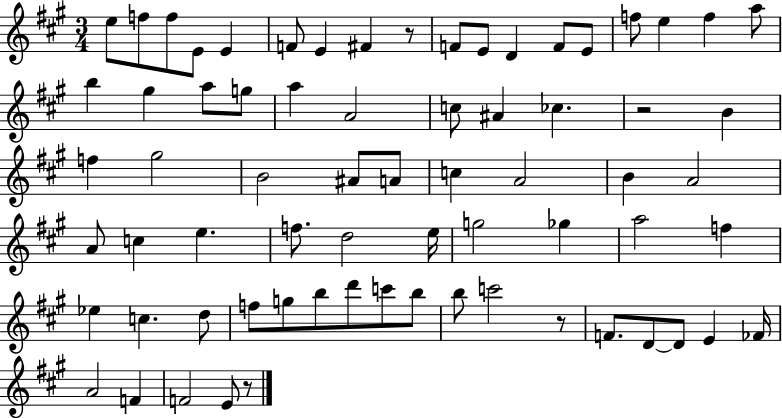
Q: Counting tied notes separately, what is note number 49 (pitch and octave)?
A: D5